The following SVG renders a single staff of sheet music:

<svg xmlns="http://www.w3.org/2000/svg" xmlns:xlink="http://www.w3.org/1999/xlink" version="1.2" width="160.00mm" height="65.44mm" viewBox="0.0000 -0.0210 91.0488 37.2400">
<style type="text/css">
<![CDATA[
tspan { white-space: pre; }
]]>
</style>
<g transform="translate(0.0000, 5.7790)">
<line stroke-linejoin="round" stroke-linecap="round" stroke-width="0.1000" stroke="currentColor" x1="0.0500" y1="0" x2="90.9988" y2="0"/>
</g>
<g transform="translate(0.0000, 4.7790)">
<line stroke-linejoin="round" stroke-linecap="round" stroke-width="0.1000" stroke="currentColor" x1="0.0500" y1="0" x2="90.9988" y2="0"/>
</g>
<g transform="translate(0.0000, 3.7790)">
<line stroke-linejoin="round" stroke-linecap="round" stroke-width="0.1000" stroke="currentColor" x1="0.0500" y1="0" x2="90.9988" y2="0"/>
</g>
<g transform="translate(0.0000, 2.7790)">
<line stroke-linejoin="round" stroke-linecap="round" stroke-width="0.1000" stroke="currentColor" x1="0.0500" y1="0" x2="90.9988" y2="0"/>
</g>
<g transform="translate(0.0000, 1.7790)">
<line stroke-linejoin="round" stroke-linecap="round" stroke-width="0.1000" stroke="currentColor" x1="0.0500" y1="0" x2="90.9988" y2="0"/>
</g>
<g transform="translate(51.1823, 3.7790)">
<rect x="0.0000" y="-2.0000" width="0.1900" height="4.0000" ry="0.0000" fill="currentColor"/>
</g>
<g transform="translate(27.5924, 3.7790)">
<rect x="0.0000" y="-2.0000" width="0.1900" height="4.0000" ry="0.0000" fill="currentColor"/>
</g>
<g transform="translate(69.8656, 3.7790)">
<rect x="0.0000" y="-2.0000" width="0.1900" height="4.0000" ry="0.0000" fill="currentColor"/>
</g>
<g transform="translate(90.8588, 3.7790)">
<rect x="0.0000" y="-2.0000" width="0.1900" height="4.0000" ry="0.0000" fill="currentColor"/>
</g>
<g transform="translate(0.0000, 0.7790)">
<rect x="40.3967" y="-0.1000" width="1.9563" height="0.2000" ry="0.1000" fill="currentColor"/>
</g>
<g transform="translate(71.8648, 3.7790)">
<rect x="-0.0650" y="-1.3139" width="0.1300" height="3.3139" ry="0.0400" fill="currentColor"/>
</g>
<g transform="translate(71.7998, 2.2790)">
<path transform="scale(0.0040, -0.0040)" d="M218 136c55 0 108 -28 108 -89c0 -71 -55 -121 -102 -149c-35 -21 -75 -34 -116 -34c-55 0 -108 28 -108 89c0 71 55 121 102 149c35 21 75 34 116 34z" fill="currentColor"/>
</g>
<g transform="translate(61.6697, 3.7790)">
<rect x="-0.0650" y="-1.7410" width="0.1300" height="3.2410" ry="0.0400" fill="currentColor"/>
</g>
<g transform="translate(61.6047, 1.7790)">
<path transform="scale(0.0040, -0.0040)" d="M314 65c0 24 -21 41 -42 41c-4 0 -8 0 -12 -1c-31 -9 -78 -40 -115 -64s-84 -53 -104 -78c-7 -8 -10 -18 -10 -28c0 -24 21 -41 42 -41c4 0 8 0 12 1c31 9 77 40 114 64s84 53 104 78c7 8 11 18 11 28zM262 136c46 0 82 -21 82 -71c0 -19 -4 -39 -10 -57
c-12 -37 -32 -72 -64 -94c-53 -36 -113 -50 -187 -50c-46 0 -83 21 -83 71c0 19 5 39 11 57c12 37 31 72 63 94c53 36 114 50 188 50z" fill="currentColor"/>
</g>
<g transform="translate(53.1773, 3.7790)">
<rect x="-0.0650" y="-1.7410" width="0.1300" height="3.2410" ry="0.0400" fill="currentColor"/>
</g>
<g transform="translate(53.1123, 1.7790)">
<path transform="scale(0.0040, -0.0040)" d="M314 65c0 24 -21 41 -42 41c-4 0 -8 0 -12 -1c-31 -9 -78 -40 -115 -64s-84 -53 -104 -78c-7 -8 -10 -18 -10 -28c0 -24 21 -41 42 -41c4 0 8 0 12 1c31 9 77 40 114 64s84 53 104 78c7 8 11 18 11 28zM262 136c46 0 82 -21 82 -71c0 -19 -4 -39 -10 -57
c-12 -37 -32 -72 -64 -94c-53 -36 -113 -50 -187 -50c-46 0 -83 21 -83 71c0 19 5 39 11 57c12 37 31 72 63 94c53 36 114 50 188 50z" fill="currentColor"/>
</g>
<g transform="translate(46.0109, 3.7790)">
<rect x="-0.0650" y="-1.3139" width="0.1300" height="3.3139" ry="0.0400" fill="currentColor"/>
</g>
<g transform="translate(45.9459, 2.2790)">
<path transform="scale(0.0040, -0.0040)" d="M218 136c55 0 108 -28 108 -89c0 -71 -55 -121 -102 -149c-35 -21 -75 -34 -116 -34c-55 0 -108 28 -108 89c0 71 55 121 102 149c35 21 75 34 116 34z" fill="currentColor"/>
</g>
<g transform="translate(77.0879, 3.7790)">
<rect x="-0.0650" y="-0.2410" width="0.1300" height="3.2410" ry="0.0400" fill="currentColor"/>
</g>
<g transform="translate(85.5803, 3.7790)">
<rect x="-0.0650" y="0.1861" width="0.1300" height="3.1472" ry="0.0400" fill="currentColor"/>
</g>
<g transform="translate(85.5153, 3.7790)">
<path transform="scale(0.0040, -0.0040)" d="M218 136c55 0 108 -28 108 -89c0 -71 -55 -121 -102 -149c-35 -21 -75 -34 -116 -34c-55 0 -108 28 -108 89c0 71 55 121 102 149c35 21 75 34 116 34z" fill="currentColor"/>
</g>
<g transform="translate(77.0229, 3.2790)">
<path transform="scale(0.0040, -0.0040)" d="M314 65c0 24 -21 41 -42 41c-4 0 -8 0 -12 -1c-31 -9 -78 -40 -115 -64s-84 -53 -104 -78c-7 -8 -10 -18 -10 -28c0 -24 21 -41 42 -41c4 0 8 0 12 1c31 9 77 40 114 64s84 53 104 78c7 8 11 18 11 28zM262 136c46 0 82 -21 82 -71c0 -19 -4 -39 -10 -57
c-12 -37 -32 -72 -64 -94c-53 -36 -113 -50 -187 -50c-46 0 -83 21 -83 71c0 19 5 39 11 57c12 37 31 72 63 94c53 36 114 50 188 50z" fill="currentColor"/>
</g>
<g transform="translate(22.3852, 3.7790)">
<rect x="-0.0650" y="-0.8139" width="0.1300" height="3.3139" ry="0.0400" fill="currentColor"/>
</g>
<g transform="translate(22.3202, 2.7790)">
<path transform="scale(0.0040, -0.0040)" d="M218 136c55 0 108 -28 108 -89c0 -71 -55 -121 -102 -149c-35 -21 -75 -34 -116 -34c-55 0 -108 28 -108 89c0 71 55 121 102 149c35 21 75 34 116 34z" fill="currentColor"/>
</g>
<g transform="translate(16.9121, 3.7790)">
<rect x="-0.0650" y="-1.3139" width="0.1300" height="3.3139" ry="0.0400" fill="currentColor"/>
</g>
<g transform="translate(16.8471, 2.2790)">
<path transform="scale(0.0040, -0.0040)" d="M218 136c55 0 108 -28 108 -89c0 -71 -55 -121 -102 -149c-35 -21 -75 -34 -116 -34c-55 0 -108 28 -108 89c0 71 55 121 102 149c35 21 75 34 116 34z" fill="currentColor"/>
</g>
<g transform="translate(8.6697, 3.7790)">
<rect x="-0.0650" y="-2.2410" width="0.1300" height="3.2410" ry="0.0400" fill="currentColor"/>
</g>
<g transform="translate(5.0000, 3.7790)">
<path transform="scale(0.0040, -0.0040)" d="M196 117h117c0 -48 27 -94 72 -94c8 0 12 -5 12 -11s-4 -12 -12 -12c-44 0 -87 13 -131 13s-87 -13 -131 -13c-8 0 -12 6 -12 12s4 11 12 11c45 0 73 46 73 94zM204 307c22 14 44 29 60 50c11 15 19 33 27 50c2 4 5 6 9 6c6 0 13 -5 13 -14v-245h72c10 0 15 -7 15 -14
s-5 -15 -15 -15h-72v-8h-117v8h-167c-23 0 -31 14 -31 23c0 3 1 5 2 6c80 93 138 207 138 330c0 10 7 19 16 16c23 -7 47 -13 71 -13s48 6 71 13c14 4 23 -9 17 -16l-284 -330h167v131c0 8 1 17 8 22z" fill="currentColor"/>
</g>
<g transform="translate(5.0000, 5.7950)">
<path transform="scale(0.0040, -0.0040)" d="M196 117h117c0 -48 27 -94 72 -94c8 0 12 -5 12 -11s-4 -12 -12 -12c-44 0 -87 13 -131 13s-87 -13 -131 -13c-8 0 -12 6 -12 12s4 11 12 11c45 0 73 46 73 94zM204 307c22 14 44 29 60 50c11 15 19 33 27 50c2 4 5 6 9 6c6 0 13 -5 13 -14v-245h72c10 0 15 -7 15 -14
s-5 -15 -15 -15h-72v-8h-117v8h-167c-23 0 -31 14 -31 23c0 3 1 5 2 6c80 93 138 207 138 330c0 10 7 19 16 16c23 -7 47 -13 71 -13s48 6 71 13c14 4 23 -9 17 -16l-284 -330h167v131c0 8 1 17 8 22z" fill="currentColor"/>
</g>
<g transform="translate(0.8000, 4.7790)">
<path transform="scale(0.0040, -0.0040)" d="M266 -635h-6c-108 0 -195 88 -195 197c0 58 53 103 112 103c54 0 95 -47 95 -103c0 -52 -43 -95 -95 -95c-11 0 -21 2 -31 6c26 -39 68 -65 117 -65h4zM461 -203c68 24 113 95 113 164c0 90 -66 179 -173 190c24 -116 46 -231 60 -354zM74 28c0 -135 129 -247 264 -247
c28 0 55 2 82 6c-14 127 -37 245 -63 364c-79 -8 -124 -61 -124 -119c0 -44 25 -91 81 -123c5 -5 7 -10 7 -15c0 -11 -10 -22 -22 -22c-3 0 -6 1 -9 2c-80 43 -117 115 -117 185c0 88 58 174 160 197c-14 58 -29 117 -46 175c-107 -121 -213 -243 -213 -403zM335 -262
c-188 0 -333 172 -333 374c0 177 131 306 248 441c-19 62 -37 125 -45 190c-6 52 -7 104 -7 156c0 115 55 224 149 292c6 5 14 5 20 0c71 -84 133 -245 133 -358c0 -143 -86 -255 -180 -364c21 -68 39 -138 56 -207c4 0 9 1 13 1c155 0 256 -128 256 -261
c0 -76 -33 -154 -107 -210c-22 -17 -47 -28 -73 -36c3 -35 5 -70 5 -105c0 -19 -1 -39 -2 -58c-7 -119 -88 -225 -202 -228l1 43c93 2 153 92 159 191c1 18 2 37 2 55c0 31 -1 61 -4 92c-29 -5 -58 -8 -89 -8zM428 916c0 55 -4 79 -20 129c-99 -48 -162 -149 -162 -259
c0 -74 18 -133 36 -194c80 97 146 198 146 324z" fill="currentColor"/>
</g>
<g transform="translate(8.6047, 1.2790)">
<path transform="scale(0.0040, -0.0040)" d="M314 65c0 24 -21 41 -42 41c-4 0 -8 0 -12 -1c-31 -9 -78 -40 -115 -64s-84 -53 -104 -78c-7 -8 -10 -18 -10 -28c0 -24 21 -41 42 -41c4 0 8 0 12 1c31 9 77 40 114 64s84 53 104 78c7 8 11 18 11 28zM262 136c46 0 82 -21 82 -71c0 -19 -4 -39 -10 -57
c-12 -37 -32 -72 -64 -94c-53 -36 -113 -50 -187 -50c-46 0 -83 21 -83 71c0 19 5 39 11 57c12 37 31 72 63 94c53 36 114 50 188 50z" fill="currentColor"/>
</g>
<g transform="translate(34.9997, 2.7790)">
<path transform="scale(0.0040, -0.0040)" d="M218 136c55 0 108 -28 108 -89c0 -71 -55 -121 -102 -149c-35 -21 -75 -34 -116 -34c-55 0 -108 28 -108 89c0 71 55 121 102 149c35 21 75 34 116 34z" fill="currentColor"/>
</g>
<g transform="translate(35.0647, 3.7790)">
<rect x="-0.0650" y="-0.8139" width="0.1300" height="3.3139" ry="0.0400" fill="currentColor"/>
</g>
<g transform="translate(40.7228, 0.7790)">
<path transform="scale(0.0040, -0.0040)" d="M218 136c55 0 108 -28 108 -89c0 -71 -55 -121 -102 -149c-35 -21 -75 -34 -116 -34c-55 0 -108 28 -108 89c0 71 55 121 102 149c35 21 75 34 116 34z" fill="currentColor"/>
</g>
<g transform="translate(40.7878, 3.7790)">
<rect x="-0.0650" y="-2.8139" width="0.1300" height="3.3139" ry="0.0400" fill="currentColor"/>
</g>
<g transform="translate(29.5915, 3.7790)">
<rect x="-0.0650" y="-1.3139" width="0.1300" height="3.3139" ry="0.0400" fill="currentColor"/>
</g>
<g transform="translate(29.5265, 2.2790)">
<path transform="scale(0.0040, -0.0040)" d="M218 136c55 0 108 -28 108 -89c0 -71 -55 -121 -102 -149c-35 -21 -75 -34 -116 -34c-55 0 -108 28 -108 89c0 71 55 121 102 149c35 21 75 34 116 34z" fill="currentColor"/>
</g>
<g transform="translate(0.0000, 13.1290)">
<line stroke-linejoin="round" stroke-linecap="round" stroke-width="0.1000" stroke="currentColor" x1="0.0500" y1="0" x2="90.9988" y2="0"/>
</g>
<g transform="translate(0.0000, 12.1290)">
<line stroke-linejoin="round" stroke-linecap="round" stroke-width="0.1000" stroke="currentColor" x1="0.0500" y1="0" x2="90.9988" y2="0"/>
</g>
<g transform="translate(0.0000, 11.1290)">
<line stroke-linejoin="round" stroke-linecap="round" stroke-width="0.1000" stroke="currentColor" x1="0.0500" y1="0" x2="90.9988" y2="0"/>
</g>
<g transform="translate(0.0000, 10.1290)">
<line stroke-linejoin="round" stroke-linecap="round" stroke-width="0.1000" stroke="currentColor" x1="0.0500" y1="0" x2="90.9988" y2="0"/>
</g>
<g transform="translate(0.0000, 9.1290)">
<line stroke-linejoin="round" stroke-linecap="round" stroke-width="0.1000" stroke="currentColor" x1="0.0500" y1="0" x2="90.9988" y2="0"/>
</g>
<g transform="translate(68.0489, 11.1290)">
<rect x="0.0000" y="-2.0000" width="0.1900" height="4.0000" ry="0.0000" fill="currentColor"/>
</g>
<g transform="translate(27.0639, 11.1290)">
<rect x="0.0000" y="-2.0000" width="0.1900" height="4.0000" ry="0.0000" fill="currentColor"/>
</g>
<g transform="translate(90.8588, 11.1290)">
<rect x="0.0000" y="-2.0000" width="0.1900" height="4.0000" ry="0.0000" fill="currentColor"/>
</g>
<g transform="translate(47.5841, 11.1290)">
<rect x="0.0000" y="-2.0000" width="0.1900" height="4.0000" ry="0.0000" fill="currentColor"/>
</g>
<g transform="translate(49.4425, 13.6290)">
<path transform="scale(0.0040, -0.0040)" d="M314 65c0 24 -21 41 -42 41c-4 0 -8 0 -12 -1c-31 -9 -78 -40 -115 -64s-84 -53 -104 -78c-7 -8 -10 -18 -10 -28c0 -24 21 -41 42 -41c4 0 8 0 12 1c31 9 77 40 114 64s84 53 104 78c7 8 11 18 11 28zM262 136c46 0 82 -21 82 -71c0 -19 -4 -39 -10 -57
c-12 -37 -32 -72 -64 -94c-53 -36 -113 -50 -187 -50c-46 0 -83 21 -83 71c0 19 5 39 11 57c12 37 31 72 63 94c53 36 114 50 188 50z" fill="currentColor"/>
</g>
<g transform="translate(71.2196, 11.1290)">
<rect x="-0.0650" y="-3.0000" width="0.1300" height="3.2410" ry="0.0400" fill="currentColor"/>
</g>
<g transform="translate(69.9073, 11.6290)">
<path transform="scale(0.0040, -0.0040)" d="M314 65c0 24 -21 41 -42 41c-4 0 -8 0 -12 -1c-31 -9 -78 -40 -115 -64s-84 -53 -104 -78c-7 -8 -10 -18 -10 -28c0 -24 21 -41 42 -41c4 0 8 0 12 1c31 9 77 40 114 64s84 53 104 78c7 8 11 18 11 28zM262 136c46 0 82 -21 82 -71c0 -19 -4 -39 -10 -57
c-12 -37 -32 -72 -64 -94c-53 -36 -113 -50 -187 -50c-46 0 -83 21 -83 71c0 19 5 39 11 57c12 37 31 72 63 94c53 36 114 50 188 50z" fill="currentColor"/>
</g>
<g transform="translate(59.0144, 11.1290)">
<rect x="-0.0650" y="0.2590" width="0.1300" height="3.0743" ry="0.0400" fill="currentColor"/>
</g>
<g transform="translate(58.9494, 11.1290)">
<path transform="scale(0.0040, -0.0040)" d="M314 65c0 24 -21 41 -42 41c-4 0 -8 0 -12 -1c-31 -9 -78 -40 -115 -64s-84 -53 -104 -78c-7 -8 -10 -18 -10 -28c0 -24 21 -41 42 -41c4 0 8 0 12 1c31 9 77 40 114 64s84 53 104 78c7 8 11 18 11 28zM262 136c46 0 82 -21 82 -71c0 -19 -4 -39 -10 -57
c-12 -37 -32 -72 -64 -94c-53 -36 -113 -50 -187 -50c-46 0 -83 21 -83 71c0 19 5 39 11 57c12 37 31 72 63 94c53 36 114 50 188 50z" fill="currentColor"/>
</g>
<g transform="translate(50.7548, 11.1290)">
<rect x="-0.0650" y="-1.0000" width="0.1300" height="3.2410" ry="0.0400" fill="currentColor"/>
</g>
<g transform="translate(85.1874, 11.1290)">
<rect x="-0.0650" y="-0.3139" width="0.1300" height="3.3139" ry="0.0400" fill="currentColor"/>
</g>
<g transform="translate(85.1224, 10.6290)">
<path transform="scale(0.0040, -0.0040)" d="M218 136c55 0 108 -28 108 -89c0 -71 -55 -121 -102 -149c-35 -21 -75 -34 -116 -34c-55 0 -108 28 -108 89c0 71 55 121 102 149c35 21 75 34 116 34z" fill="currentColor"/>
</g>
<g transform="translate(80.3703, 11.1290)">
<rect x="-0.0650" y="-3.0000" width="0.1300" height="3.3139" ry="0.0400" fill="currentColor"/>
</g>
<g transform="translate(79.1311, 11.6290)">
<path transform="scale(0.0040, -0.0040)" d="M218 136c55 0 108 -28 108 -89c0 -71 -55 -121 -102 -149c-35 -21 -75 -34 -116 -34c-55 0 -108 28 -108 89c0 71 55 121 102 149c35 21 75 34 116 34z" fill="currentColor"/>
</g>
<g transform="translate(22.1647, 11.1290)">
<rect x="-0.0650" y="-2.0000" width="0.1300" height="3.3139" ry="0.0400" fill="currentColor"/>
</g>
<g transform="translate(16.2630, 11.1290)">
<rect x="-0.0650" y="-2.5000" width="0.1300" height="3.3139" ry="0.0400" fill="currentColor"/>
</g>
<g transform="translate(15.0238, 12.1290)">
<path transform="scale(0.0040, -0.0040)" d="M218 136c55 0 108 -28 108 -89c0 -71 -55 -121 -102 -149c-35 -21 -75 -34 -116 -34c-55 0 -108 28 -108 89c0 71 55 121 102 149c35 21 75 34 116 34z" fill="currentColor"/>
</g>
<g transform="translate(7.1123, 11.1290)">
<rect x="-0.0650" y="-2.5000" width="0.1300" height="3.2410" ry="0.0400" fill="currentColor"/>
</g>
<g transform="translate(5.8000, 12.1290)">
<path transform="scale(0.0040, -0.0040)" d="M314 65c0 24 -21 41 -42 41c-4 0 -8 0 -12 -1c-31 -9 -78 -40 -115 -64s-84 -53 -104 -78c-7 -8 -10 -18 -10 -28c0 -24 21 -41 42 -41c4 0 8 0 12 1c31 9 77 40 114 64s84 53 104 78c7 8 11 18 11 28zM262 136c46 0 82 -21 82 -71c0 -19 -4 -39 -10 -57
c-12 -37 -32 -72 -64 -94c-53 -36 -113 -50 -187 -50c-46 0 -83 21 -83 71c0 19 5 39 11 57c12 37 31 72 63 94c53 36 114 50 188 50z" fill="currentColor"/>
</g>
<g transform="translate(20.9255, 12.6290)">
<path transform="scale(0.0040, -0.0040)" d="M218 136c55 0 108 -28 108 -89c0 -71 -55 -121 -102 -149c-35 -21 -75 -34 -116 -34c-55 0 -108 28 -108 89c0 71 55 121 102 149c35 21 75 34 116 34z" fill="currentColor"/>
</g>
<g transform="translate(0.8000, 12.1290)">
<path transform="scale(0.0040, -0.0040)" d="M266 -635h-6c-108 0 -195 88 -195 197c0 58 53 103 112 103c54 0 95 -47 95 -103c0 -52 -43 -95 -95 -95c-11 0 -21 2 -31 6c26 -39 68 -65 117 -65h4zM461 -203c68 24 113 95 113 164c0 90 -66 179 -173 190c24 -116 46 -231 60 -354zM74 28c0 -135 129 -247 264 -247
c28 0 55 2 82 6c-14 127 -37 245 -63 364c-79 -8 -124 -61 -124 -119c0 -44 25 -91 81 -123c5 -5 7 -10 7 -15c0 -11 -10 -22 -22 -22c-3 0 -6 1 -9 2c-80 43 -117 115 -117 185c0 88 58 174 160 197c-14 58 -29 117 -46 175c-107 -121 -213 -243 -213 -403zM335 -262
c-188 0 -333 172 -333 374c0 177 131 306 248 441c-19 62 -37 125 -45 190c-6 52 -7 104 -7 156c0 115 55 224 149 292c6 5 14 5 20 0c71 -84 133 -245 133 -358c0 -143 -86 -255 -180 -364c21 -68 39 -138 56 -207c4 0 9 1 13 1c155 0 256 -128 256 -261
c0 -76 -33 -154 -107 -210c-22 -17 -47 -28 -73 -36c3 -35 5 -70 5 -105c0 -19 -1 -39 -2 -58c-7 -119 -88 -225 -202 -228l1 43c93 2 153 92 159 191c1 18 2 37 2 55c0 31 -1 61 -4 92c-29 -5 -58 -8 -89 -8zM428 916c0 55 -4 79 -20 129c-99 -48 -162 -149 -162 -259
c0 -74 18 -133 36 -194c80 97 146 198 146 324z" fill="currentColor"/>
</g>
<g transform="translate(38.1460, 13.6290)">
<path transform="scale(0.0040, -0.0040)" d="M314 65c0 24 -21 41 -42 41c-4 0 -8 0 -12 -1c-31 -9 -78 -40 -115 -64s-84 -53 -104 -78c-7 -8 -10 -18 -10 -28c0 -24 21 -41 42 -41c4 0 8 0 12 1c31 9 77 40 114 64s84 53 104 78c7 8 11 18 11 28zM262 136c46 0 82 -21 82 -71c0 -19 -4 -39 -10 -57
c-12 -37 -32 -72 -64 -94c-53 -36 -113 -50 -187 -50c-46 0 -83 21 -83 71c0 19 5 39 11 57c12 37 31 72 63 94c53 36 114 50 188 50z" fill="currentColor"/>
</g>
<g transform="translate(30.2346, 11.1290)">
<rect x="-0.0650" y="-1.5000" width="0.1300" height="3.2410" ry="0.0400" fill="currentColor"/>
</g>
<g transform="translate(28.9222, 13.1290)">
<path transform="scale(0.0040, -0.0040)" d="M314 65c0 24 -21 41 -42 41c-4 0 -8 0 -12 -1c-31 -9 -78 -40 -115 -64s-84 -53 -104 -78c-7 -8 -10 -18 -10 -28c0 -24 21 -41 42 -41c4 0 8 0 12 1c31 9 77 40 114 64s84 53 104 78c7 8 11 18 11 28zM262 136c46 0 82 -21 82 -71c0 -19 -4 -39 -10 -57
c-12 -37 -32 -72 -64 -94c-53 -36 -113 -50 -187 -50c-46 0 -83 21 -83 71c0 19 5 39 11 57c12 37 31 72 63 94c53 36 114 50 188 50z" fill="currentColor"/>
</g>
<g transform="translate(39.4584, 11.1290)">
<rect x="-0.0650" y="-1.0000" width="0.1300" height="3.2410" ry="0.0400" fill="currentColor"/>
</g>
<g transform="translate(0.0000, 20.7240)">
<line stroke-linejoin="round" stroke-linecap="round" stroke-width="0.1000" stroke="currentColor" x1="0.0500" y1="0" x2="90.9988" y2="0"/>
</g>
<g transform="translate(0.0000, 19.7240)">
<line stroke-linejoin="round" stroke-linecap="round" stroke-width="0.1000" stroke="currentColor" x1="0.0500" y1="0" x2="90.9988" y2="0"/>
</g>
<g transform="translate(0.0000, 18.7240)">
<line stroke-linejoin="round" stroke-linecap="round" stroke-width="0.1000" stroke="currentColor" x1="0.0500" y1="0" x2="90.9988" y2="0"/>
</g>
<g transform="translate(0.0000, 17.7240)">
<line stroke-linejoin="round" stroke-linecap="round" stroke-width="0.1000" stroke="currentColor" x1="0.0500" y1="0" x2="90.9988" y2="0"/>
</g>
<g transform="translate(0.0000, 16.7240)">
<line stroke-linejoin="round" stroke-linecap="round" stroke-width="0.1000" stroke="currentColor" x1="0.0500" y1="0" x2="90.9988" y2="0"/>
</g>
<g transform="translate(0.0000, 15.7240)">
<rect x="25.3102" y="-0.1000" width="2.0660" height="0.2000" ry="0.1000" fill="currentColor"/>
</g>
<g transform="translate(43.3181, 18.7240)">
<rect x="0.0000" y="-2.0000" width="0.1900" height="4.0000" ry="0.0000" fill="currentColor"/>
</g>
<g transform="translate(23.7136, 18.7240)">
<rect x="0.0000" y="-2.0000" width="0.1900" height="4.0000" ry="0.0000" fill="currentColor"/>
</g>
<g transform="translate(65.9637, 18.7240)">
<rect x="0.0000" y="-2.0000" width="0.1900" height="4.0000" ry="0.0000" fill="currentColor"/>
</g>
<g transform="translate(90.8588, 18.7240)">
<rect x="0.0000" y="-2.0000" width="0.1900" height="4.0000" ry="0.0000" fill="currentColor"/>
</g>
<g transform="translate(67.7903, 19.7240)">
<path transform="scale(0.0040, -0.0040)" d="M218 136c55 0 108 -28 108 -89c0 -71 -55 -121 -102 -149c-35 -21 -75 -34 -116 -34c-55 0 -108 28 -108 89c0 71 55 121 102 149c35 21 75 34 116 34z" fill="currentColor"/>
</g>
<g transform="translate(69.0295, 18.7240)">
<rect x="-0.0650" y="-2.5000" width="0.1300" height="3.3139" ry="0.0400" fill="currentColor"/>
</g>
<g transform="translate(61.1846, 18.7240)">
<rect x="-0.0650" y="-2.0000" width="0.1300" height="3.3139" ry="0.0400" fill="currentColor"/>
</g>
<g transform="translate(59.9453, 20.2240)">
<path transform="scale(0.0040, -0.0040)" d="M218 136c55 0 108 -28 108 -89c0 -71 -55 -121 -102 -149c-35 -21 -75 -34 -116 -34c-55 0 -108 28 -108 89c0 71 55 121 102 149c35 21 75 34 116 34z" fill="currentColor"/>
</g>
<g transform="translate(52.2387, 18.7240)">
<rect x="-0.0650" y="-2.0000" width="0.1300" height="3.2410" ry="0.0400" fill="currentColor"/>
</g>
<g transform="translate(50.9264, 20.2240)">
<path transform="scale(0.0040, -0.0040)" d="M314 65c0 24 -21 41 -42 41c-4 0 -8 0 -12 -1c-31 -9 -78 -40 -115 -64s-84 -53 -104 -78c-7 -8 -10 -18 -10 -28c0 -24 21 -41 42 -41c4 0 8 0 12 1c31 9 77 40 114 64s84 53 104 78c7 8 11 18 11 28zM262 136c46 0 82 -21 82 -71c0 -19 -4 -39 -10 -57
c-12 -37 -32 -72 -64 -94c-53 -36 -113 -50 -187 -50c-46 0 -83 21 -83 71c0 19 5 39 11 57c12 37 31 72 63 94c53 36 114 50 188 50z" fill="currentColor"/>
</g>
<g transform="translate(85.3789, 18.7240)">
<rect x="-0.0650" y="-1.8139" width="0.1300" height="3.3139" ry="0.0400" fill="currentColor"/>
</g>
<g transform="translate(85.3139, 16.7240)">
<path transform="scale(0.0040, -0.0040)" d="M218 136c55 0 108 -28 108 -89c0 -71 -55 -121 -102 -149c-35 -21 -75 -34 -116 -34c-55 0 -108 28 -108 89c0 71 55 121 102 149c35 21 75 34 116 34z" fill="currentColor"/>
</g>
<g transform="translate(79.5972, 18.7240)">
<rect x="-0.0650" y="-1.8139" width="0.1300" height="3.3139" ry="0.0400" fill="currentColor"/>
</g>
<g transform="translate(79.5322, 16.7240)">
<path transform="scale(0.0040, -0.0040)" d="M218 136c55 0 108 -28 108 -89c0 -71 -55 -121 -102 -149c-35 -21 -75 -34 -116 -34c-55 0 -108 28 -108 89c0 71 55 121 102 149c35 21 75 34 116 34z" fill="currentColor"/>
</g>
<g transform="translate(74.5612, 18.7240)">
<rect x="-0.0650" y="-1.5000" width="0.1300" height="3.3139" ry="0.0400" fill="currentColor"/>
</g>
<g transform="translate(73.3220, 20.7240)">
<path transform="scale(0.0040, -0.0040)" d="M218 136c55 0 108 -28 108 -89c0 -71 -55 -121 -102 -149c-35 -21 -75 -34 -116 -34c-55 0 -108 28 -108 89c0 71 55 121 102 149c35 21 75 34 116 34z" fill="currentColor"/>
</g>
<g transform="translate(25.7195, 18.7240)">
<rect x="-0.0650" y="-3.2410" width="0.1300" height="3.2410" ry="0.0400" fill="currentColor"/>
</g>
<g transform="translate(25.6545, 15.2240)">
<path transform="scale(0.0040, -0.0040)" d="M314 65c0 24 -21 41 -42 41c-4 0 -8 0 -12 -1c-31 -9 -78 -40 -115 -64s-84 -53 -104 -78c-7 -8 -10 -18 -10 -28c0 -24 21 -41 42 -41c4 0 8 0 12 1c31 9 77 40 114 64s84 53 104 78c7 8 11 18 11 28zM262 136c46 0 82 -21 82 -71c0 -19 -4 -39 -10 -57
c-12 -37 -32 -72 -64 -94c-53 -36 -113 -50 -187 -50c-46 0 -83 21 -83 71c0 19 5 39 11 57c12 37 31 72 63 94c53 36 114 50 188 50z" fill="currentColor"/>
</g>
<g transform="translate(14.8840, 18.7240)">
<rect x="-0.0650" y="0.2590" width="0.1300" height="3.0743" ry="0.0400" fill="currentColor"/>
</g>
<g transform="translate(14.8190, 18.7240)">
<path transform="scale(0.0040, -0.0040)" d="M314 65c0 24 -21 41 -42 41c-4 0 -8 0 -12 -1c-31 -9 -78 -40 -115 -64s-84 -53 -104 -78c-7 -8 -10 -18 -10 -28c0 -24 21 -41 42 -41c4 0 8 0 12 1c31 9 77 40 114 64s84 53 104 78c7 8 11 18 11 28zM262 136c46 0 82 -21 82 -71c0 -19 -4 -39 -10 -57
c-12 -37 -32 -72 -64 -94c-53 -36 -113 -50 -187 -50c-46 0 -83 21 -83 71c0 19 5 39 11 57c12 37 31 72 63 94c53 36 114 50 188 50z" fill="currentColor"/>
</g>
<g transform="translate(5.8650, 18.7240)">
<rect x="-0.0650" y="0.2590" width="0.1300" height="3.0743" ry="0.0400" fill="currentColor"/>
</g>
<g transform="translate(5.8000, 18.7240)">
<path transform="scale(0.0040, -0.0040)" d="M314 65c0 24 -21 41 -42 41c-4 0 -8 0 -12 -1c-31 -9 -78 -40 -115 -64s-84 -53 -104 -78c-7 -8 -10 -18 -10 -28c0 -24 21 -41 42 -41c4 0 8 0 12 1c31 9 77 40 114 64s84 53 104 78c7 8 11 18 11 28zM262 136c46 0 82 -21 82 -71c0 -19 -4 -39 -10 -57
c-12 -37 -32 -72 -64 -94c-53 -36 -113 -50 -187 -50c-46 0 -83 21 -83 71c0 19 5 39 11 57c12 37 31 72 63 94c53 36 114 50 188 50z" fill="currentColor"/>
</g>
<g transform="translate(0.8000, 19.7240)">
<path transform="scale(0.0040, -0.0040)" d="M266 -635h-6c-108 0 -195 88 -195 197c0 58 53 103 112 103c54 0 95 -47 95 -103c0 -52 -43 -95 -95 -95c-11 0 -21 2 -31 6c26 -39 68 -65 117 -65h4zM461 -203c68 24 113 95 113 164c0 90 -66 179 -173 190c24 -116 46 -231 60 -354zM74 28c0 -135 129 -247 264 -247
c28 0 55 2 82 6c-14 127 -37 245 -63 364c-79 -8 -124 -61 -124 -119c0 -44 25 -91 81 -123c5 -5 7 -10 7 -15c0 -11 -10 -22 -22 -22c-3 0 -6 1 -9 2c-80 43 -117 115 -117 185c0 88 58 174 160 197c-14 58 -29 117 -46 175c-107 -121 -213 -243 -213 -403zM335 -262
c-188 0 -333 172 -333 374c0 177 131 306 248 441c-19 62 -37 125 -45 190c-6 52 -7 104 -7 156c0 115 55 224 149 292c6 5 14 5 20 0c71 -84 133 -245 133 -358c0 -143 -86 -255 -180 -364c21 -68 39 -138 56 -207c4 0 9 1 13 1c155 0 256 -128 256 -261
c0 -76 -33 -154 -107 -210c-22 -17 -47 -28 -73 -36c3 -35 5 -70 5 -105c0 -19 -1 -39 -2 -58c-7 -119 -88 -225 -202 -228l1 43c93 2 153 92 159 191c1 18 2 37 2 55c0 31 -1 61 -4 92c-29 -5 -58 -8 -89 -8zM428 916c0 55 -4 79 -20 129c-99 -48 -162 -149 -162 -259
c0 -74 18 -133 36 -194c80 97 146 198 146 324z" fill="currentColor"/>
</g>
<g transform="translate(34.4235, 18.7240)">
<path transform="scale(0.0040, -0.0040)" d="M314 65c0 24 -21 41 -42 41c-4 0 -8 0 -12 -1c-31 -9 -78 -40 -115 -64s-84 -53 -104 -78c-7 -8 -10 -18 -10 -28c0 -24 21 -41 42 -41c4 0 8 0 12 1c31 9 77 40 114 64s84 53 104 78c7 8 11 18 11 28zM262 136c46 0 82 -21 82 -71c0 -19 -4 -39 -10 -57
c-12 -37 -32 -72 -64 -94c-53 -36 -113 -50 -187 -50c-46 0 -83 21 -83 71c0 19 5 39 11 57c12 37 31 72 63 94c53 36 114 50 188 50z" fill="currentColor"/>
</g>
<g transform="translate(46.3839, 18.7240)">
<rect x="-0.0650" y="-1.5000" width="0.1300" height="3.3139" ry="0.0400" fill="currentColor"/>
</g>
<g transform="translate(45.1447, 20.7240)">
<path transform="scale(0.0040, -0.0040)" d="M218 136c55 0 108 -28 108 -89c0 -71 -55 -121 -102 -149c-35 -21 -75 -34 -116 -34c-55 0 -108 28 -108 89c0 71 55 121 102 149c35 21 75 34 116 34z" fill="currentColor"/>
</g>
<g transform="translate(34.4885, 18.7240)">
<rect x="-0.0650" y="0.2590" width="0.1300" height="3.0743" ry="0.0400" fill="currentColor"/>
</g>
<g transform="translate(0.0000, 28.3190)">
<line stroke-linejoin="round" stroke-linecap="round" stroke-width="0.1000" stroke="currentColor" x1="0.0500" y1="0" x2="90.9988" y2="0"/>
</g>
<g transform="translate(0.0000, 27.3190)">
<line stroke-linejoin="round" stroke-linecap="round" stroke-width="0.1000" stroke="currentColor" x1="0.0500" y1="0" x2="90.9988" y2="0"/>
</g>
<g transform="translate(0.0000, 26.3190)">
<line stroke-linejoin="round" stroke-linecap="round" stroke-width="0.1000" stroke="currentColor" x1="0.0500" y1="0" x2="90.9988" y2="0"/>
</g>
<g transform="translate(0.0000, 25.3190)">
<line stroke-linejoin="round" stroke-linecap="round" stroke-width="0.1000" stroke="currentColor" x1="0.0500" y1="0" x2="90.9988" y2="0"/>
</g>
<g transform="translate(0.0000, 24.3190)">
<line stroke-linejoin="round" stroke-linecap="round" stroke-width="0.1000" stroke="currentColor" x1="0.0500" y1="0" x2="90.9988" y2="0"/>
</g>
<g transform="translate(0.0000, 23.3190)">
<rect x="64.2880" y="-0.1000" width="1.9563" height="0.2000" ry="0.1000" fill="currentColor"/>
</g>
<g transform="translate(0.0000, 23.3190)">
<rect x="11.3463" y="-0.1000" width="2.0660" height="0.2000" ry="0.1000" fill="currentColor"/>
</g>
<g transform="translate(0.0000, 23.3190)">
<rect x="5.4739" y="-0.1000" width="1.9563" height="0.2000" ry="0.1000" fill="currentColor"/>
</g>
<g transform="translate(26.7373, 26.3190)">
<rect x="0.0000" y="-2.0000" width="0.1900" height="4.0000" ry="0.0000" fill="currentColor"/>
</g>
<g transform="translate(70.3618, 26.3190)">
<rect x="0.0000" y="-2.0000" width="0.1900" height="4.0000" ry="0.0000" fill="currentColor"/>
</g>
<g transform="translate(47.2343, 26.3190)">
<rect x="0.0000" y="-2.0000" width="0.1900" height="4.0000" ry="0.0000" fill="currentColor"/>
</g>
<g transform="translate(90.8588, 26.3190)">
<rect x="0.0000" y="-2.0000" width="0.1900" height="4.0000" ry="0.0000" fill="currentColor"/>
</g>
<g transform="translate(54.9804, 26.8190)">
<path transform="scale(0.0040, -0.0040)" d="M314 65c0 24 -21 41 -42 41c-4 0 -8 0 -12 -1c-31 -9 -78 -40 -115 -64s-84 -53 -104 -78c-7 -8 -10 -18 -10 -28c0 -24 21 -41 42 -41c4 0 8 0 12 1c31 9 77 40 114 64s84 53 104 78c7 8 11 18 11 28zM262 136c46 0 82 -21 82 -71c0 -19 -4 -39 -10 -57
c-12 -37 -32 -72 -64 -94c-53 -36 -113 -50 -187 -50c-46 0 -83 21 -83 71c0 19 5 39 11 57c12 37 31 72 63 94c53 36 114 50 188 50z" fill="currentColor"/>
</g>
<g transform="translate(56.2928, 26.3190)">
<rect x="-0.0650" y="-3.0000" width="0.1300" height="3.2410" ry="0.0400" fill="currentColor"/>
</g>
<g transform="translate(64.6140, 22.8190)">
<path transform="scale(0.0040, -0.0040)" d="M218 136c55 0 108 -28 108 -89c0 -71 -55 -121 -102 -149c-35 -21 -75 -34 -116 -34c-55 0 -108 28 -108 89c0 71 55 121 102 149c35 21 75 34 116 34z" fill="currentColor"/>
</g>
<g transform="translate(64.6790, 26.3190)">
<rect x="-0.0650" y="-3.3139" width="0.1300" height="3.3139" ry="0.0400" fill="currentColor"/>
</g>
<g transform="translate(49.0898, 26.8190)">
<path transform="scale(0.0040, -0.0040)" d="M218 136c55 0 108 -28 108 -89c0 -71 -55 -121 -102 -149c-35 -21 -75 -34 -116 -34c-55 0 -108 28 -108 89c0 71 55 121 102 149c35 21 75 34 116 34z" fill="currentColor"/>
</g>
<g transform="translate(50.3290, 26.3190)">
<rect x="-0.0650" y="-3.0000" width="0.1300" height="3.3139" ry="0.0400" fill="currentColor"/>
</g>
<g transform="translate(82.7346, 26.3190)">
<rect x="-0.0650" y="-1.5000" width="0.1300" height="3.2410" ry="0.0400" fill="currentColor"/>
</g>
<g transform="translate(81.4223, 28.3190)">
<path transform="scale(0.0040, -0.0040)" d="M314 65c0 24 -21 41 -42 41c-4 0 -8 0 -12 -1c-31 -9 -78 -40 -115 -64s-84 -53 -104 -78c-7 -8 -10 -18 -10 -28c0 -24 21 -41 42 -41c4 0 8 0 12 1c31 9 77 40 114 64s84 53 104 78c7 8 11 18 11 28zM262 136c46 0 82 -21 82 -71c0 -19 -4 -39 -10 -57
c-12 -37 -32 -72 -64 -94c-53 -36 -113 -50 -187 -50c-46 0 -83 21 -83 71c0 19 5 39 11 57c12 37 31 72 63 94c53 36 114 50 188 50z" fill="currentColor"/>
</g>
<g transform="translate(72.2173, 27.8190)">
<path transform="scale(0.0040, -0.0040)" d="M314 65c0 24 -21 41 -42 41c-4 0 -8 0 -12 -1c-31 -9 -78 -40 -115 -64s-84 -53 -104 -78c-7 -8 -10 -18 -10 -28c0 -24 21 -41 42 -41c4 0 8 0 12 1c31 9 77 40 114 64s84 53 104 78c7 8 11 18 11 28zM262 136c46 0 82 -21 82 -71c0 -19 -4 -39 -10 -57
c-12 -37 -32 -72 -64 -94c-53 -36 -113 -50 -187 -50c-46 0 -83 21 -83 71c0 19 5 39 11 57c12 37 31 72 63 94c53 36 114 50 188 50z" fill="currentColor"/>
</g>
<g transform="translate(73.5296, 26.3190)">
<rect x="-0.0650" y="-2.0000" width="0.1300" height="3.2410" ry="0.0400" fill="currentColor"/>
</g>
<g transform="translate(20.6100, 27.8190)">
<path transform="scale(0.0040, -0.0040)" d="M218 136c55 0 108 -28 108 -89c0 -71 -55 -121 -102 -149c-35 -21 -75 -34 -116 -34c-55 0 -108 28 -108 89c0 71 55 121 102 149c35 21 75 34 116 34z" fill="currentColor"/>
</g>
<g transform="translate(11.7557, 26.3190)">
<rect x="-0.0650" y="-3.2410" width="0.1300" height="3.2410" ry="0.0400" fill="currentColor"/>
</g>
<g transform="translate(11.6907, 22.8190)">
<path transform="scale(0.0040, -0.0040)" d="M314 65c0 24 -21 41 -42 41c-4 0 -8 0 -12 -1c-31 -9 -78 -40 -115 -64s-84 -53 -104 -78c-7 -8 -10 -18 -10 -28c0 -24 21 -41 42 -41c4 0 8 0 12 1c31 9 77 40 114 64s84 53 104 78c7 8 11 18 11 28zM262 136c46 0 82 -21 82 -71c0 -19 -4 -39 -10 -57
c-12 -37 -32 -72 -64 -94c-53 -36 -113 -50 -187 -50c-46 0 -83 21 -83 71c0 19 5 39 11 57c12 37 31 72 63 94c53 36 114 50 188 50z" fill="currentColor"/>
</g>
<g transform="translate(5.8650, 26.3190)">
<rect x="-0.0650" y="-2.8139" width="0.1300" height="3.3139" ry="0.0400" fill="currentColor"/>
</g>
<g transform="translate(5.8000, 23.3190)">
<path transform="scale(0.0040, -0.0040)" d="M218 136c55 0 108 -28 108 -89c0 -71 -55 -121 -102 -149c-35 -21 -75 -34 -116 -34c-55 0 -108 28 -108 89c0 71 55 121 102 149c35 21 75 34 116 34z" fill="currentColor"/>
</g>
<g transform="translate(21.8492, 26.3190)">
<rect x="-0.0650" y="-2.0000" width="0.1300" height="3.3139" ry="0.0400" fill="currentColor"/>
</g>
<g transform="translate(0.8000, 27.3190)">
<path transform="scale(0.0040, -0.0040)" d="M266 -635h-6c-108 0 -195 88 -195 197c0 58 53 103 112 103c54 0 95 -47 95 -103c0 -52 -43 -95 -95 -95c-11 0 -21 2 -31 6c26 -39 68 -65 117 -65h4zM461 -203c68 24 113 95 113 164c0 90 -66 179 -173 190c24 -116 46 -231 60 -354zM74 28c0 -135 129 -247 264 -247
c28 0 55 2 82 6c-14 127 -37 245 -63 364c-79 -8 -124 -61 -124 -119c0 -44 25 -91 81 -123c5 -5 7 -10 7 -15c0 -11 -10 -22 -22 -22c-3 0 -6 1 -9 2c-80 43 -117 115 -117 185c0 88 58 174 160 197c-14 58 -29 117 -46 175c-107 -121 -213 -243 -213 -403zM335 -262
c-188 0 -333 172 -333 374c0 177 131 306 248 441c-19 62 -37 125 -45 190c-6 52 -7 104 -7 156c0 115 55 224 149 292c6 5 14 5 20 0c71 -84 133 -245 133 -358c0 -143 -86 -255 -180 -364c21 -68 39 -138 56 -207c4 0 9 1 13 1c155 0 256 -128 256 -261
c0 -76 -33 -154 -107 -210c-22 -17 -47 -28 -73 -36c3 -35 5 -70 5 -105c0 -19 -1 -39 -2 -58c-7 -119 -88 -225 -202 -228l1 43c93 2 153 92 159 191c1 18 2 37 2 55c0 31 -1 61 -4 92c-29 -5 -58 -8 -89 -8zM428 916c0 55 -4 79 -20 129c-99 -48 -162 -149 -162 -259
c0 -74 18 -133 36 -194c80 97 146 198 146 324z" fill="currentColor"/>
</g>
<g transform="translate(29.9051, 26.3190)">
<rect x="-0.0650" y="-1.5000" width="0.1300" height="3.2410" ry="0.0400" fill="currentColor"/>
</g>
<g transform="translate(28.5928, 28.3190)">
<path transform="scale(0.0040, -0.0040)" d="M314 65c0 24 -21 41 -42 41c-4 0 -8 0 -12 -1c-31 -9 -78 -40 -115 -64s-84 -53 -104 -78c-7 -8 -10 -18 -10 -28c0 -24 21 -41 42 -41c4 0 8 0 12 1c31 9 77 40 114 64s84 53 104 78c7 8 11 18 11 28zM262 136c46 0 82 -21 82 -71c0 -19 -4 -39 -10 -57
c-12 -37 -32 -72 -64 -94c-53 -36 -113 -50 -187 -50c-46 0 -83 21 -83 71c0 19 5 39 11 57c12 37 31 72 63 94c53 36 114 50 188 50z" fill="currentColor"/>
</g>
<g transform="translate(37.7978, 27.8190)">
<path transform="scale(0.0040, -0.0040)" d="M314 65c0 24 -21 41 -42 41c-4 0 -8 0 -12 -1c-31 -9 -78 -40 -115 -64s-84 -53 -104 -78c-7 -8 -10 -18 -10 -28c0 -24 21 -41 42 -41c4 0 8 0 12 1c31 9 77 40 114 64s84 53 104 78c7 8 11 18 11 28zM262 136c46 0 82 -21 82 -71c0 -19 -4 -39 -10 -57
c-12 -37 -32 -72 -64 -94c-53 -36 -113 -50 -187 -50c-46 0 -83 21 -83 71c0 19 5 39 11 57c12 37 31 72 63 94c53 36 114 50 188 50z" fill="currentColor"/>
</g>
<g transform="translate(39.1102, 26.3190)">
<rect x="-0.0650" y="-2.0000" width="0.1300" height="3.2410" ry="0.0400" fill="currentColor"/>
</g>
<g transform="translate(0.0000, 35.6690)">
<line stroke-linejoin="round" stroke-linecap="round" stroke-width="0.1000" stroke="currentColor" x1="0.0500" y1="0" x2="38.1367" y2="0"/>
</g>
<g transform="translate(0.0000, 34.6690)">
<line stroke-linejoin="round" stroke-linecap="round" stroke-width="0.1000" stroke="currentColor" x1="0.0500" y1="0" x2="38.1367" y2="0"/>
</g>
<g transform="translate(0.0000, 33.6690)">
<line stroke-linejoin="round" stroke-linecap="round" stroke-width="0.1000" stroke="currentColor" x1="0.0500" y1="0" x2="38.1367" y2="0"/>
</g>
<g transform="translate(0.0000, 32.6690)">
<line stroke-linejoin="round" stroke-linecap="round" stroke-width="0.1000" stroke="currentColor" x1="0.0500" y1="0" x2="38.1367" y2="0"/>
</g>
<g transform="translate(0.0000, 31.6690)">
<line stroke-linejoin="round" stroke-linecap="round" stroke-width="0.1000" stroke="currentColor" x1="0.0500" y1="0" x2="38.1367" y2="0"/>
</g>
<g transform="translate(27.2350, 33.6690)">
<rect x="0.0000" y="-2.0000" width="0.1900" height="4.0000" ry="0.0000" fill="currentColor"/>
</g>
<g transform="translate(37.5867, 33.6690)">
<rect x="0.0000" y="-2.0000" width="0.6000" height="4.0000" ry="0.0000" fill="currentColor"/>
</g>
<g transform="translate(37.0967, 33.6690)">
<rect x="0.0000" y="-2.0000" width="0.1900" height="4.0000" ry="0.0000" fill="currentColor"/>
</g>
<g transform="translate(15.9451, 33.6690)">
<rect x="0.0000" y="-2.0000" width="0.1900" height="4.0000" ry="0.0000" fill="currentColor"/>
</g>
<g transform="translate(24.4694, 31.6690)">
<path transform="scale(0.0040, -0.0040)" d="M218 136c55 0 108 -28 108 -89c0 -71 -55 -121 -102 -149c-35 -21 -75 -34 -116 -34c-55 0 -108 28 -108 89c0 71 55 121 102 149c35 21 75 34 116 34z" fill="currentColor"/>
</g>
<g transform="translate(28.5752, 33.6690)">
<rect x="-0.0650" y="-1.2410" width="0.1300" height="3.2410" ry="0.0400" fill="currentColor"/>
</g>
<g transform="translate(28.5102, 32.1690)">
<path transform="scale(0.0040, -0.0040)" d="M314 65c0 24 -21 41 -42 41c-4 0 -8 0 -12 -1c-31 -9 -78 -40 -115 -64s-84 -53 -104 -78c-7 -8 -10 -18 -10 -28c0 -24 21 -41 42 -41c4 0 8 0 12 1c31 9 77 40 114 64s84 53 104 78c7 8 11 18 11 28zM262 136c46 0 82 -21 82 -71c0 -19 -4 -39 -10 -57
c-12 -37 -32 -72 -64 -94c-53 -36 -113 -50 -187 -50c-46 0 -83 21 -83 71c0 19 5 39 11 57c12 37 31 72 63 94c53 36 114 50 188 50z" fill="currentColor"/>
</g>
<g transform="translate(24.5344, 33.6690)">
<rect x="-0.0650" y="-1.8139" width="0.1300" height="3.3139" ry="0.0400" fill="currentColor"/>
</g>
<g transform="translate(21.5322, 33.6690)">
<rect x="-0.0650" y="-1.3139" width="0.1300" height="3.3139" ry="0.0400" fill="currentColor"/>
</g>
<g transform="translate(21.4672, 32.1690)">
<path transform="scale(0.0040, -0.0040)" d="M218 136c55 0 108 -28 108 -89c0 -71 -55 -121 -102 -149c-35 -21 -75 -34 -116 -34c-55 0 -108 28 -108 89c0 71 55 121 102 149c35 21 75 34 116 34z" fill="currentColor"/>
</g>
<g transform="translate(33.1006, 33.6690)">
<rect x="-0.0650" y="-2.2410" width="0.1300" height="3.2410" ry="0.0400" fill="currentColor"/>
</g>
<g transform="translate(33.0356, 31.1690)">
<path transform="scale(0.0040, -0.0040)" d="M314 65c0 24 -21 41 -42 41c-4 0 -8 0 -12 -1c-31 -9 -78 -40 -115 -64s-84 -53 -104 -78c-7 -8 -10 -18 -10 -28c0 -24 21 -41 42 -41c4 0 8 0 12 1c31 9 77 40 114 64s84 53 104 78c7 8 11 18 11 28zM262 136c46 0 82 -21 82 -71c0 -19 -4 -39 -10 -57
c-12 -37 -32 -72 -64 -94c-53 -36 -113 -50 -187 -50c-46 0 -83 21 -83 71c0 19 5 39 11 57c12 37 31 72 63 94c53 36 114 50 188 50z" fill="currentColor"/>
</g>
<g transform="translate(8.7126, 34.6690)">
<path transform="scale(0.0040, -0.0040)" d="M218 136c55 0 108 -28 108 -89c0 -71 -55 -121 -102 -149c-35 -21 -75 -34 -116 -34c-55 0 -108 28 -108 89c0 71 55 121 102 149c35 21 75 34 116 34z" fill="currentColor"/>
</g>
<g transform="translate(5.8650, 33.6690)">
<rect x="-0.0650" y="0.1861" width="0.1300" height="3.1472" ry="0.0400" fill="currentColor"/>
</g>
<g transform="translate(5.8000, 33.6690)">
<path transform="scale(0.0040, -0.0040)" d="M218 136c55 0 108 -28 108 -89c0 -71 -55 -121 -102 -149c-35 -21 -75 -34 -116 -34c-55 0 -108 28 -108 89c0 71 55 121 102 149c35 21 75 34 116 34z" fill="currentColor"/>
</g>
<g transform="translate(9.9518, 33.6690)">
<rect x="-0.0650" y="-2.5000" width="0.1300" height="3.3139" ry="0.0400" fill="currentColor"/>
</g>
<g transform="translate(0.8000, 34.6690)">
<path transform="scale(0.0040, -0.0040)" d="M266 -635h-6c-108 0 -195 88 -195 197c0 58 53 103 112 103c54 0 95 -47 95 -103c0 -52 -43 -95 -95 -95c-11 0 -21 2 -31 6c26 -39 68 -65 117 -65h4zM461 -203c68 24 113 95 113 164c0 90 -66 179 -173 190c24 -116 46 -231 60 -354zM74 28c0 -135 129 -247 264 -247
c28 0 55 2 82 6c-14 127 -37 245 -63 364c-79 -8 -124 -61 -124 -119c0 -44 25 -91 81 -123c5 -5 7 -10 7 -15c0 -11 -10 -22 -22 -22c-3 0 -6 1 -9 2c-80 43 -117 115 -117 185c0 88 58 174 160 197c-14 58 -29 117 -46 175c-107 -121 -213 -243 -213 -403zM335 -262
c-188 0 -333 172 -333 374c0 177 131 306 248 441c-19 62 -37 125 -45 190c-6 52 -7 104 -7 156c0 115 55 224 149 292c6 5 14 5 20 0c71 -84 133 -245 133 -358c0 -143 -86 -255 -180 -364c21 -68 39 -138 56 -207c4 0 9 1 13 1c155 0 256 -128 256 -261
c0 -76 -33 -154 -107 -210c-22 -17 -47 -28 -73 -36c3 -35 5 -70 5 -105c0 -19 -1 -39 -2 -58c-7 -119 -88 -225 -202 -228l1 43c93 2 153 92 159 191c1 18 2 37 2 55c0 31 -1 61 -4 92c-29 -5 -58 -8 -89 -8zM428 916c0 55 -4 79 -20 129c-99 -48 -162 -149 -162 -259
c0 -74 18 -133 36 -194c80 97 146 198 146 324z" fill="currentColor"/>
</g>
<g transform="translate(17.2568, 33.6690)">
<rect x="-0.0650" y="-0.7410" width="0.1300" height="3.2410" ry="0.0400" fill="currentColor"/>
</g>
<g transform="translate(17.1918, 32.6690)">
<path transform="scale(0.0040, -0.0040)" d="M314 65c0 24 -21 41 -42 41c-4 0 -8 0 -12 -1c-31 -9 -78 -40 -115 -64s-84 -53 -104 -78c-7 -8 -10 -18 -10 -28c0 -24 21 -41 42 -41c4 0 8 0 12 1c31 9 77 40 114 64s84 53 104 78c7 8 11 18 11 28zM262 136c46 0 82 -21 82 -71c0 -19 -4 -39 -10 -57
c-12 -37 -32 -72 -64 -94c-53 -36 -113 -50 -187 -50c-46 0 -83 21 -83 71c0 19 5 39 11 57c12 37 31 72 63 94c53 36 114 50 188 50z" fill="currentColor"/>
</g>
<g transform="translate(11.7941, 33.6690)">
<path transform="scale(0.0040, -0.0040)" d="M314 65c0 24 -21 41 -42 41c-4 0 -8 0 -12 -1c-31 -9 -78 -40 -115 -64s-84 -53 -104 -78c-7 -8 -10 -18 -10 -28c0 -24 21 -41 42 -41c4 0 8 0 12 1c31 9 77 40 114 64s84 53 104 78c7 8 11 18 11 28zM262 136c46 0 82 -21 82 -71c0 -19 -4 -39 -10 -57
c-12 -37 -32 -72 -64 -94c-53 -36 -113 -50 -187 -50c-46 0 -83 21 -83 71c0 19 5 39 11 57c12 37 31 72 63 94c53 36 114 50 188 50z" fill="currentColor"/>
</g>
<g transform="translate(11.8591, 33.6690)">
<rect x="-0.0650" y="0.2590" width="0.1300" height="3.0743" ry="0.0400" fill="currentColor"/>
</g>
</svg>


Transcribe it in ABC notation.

X:1
T:
M:4/4
L:1/8
K:C
g4 e2 d2 | e2 d2 a2 e2 | f4 f4 | e2 c4 B2 |
G4 G2 F2 | E4 D4 | D4 B4 | A4 A2 c2 |
B4 B4 | b4 B4 | E2 F4 F2 | G2 E2 f2 f2 |
a2 b4 F2 | E4 F4 | A2 A4 b2 | F4 E4 |
B2 G2 B4 | d4 e2 f2 | e4 g4 |]